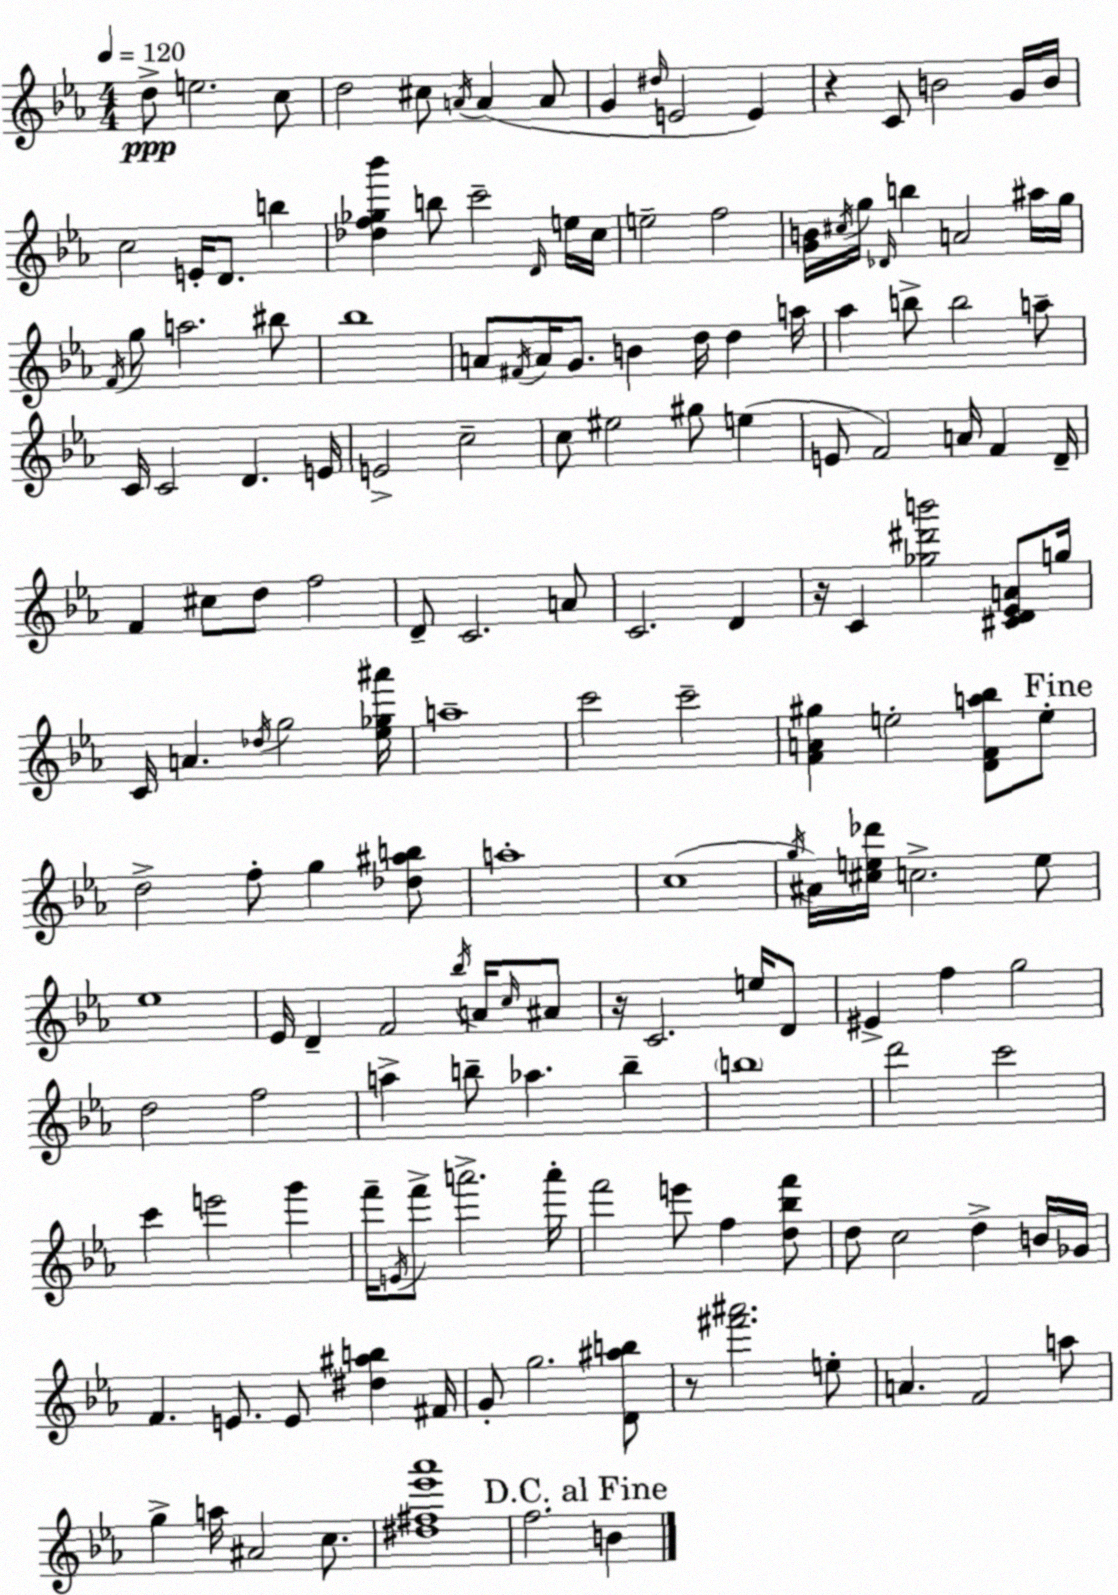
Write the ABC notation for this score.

X:1
T:
M:4/4
L:1/8
Q:1/4=120
K:Eb
!ppp!!accent!d =e6 c | d4 ^c {/=A/2} (=A2 =A | G2 {^d/2} =E4 =E2) | z2 C =B4 G/2 =B/2 |
c4 .=E/2 D3/2 =b2 | [_df_gb']2 =b !tenuto!c'4 {=D/2} =e/2 c/2 | !tenuto!=e4 f4 | [G=B]/2 {/^c/2} g/2 {_D/2} =b2 =A4 ^a/2 g/2 |
{/F/2} g =a6 ^b | b8 | =A {/^F/2} =A/2 G3/2 =B2 d/2 d2 =a/2 | a2 !accent!=b =b4 !tenuto!=a |
C/2 C4 D3 =E/2 | !accent!=E4 !tenuto!c4 | c ^e4 ^g (=e2 | =E F4) =A/2 F2 !tenuto!D/2 |
F2 ^c d f4 | !tenuto!D C6 =A | C6 D2 | z/2 C2 [_g^d'=b']4 [^C=DE=A] =g/2 |
C/2 =A3 {/_d/2} g4 [e_g^a']/2 | !tenuto!=a8 | c'4 !tenuto!c'4 | [F=A^g]2 .=e4 [DF=ab] .=e "^Fine"|
!accent!d4 .f g2 [_d^a=b] | .=a8 | (c8 | {/g/2} ^A/2) [^c=e_d']/2 !accent!=c6 =e |
e8 | E/2 !tenuto!D2 F4 {/b/2} =A/2 {c/2} ^A | z/2 C6 =e/2 D | !accent!^E2 f2 g4 |
d4 f4 | !accent!=a2 !tenuto!=b _a3 !tenuto!=b2 | =b8 | d'4 c'4 |
c'2 =e'4 g'2 | !tenuto!f'/2 {/=E/2} !accent!f' !accent!=a'6 .=a'/2 | f'4 =e' f2 [dbf'] | d c4 !accent!d2 =B/2 _G/2 |
F3 =E3/2 =E [^d^a=b]2 ^F/2 | .G g6 [D^a=b] | z [^f'^a']6 .=e | =A3 F4 =a |
!accent!g2 =a/2 ^A4 c3/2 | [^d^fe'a']8 | f6 =B2 "^D.C. al Fine"|]